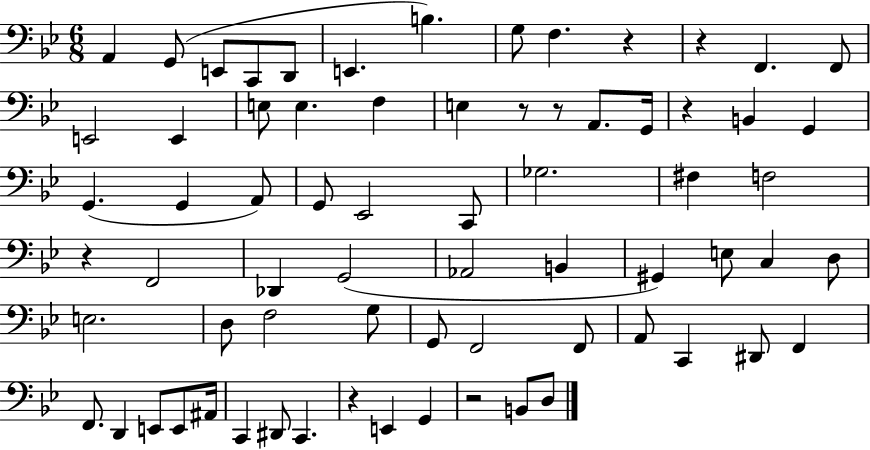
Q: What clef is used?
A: bass